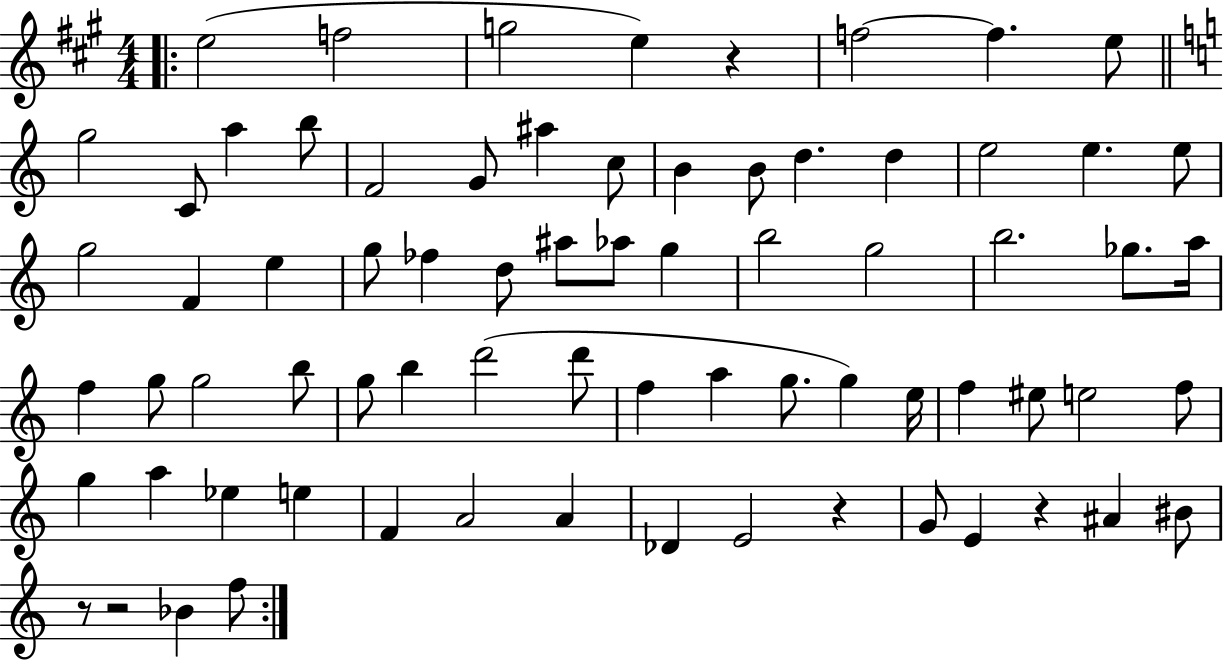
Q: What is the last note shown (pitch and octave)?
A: F5